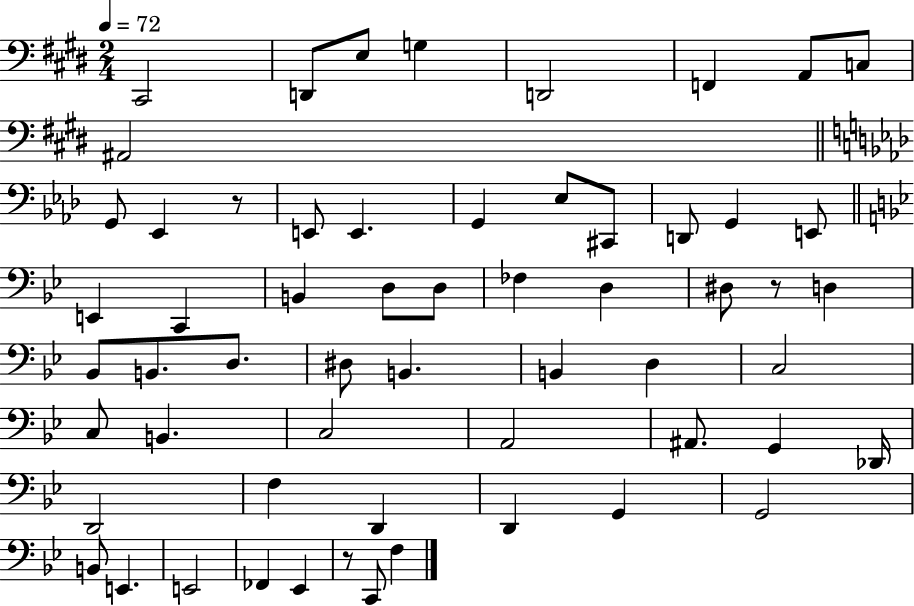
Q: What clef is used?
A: bass